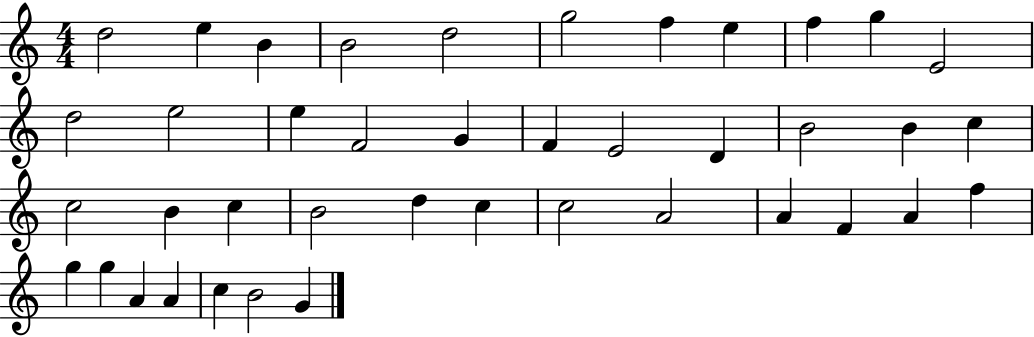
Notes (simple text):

D5/h E5/q B4/q B4/h D5/h G5/h F5/q E5/q F5/q G5/q E4/h D5/h E5/h E5/q F4/h G4/q F4/q E4/h D4/q B4/h B4/q C5/q C5/h B4/q C5/q B4/h D5/q C5/q C5/h A4/h A4/q F4/q A4/q F5/q G5/q G5/q A4/q A4/q C5/q B4/h G4/q